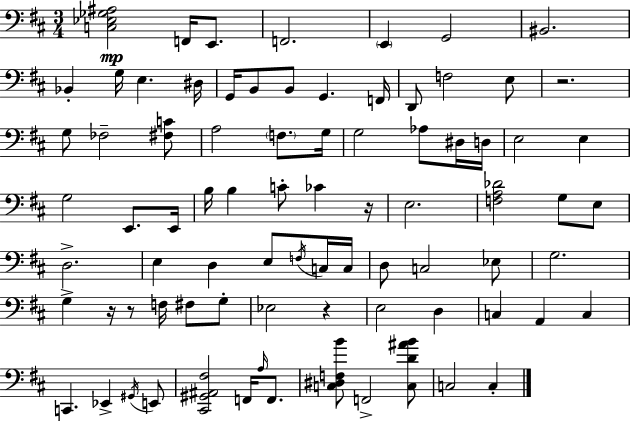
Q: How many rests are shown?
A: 5